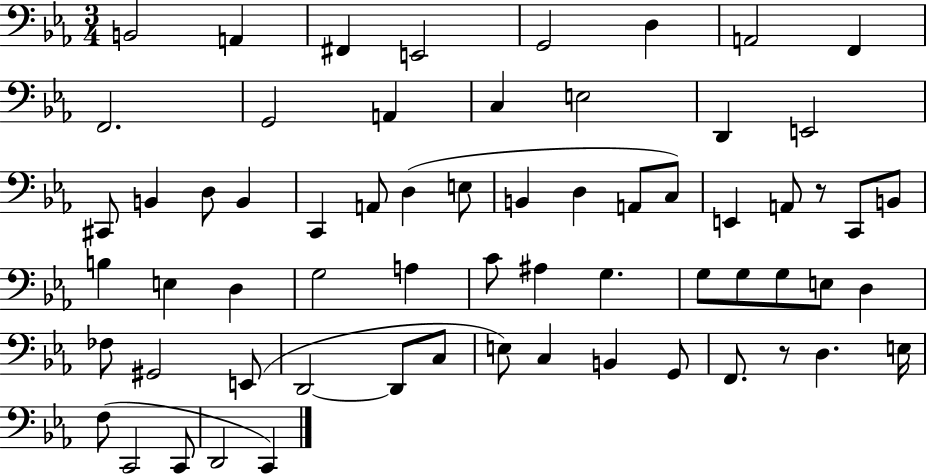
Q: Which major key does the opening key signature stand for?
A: Eb major